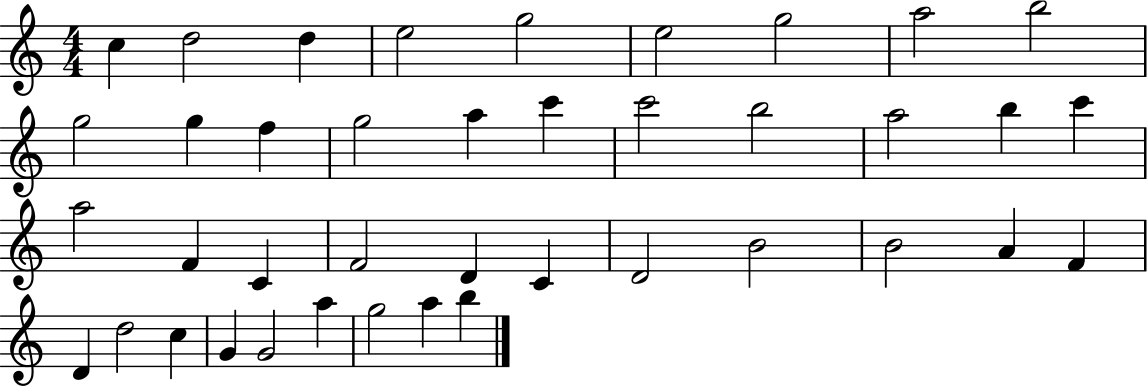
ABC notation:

X:1
T:
M:4/4
L:1/8
K:C
c2 d4 d2 | e4 g4 | e4 g4 | a4 b4 |
g4 g2 f2 | g4 a2 c'2 | c'4 b4 | a4 b2 c'2 |
a4 F2 C2 | F4 D2 C2 | D4 B4 | B4 A2 F2 |
D2 d4 c2 | G2 G4 a2 | g4 a2 b2 |]